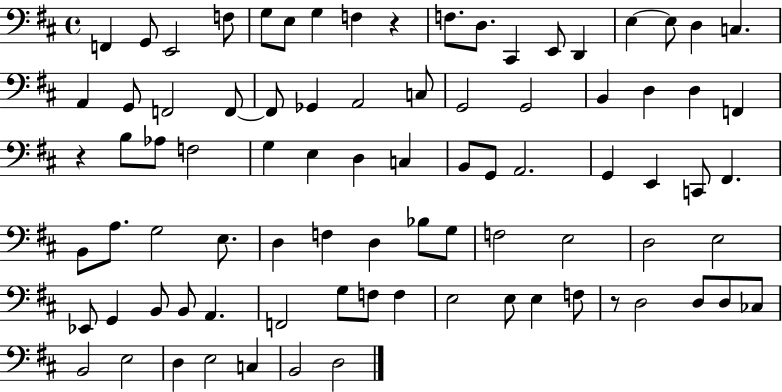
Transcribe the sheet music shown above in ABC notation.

X:1
T:
M:C
L:1/8
K:D clef=bass
=F,,2 G,, E,,4 =F, | G, E, G,2 =F,2 z2 | =F,3/2 D,3/2 C,,2 E,, D,,2 | E,2- E, D,2 =C,3 |
A,,2 G,, =F,,4 =F,,- | =F,, _G,,2 A,,4 =C, | G,,4 G,,4 | B,,2 D,2 D,2 =F,,2 |
z2 B, _A, =F,4 | G,2 E,2 D,2 =C,2 | B,, G,, A,,6 | G,,2 E,,2 =C,, F,,3 |
B,, A,3/2 G,4 E,3/2 | D,2 =F,2 D,2 _B, G, | =F,4 E,4 | D,4 E,4 |
_E,, G,,2 B,, B,, A,,3 | =F,,4 G, =F, =F,2 | E,4 E, E,2 =F, | z D,4 D, D, _C, |
B,,4 E,4 | D,2 E,4 =C,2 | B,,4 D,4 |]